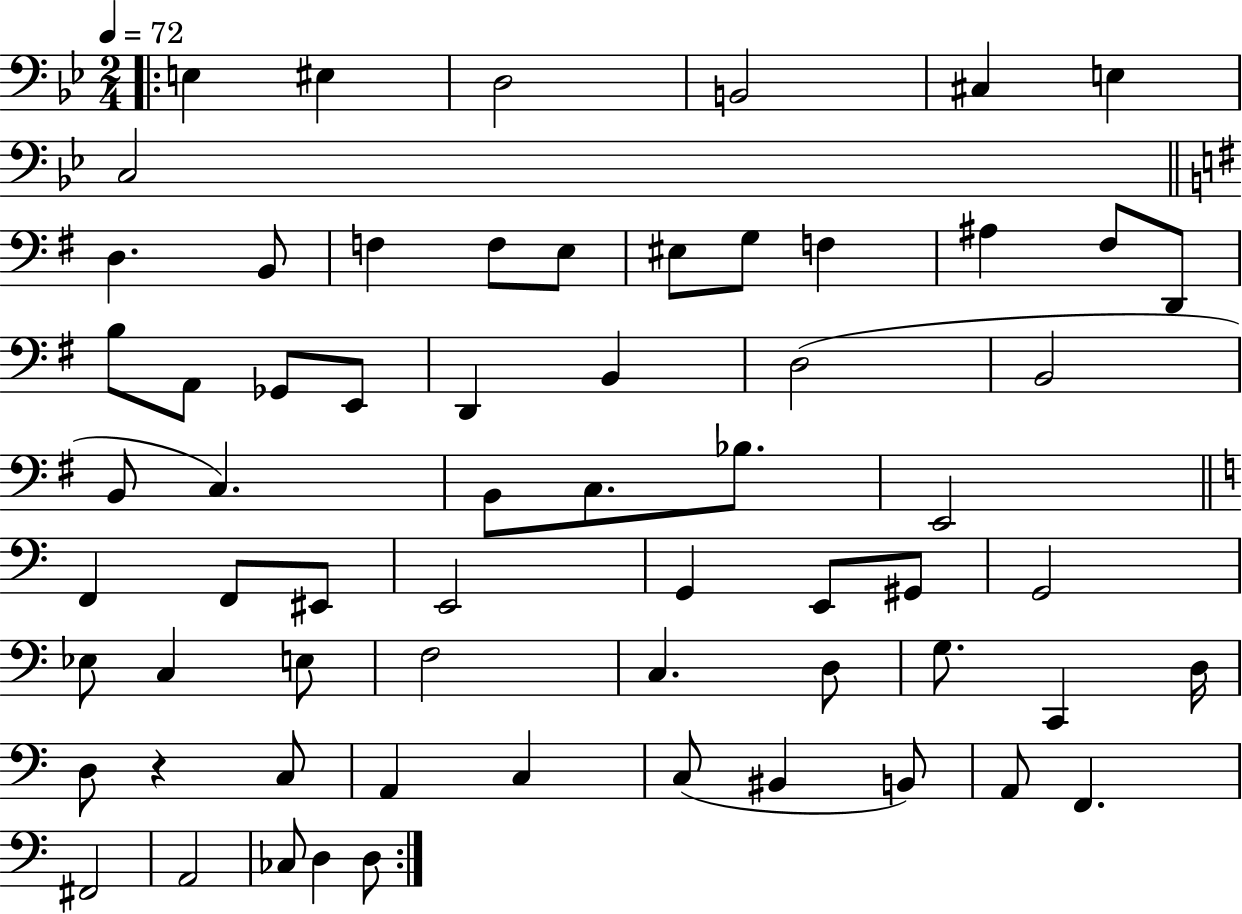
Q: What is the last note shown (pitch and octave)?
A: D3